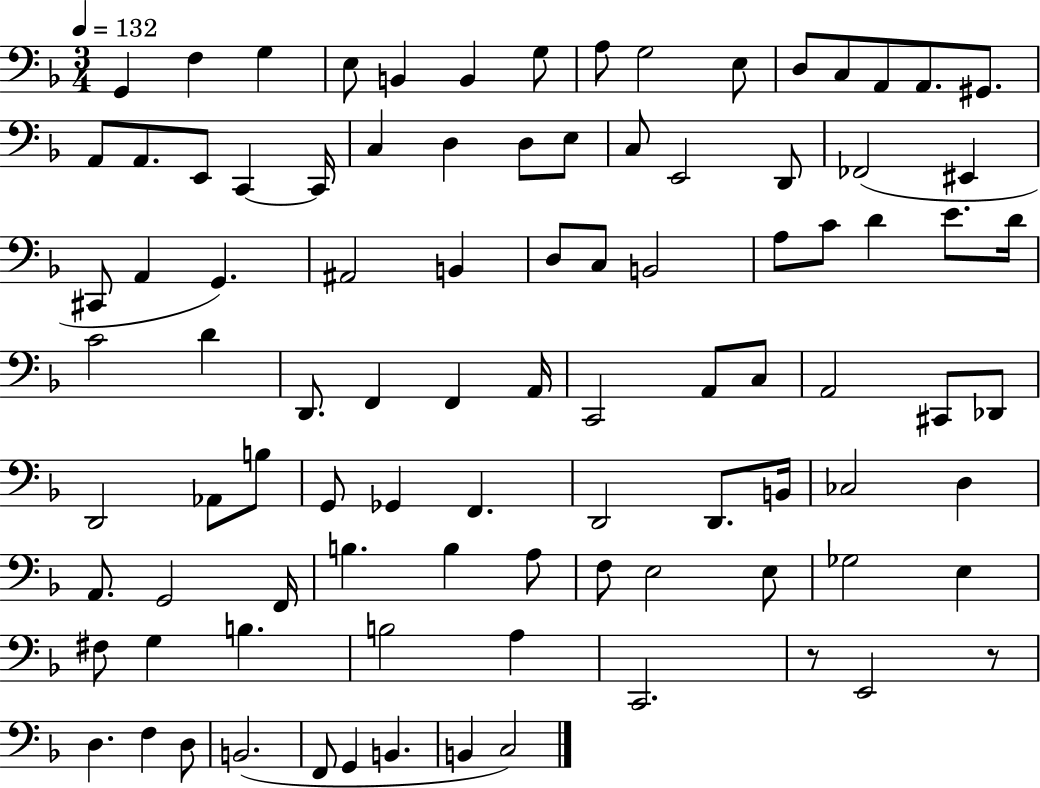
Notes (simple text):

G2/q F3/q G3/q E3/e B2/q B2/q G3/e A3/e G3/h E3/e D3/e C3/e A2/e A2/e. G#2/e. A2/e A2/e. E2/e C2/q C2/s C3/q D3/q D3/e E3/e C3/e E2/h D2/e Fb2/h E#2/q C#2/e A2/q G2/q. A#2/h B2/q D3/e C3/e B2/h A3/e C4/e D4/q E4/e. D4/s C4/h D4/q D2/e. F2/q F2/q A2/s C2/h A2/e C3/e A2/h C#2/e Db2/e D2/h Ab2/e B3/e G2/e Gb2/q F2/q. D2/h D2/e. B2/s Cb3/h D3/q A2/e. G2/h F2/s B3/q. B3/q A3/e F3/e E3/h E3/e Gb3/h E3/q F#3/e G3/q B3/q. B3/h A3/q C2/h. R/e E2/h R/e D3/q. F3/q D3/e B2/h. F2/e G2/q B2/q. B2/q C3/h